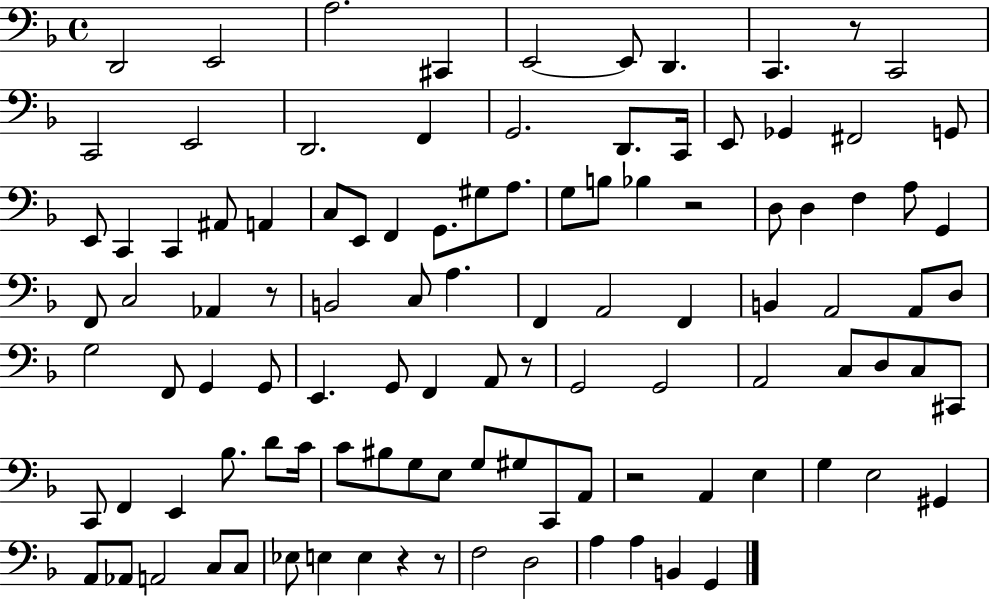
{
  \clef bass
  \time 4/4
  \defaultTimeSignature
  \key f \major
  d,2 e,2 | a2. cis,4 | e,2~ e,8 d,4. | c,4. r8 c,2 | \break c,2 e,2 | d,2. f,4 | g,2. d,8. c,16 | e,8 ges,4 fis,2 g,8 | \break e,8 c,4 c,4 ais,8 a,4 | c8 e,8 f,4 g,8. gis8 a8. | g8 b8 bes4 r2 | d8 d4 f4 a8 g,4 | \break f,8 c2 aes,4 r8 | b,2 c8 a4. | f,4 a,2 f,4 | b,4 a,2 a,8 d8 | \break g2 f,8 g,4 g,8 | e,4. g,8 f,4 a,8 r8 | g,2 g,2 | a,2 c8 d8 c8 cis,8 | \break c,8 f,4 e,4 bes8. d'8 c'16 | c'8 bis8 g8 e8 g8 gis8 c,8 a,8 | r2 a,4 e4 | g4 e2 gis,4 | \break a,8 aes,8 a,2 c8 c8 | ees8 e4 e4 r4 r8 | f2 d2 | a4 a4 b,4 g,4 | \break \bar "|."
}